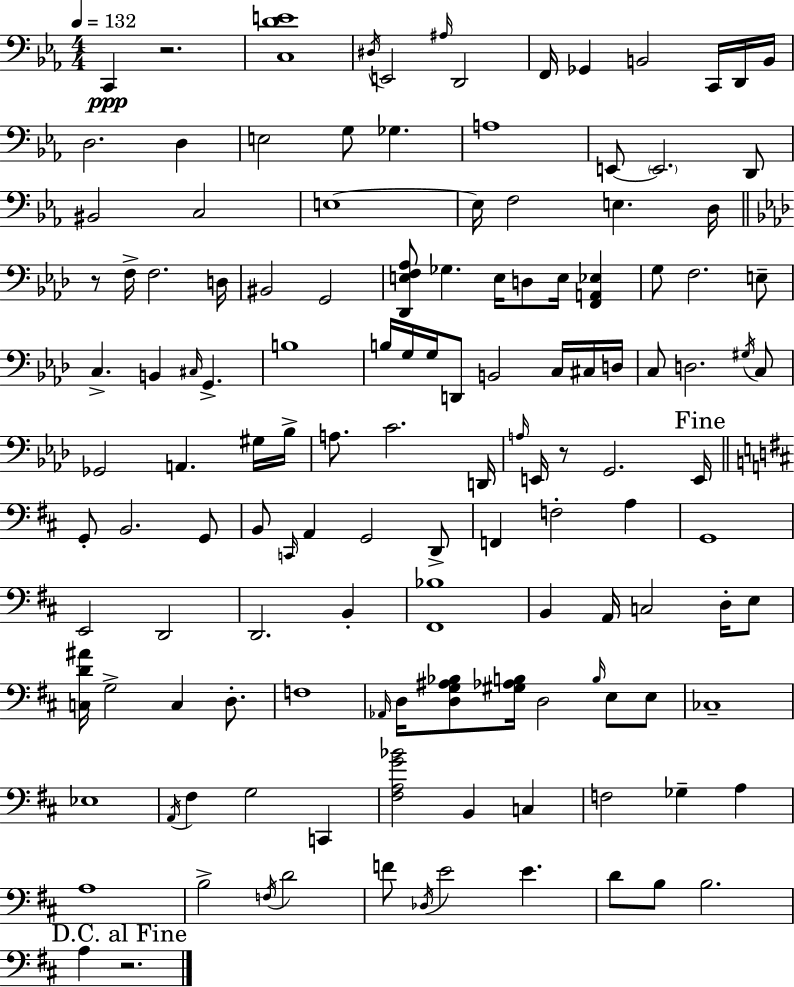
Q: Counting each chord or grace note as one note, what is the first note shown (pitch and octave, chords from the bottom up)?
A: C2